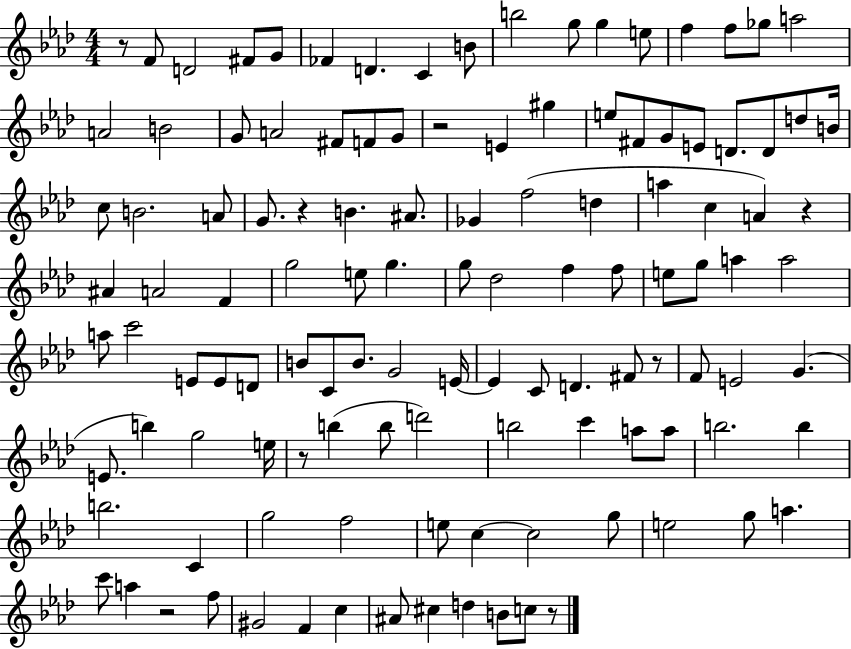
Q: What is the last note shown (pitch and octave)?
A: C5